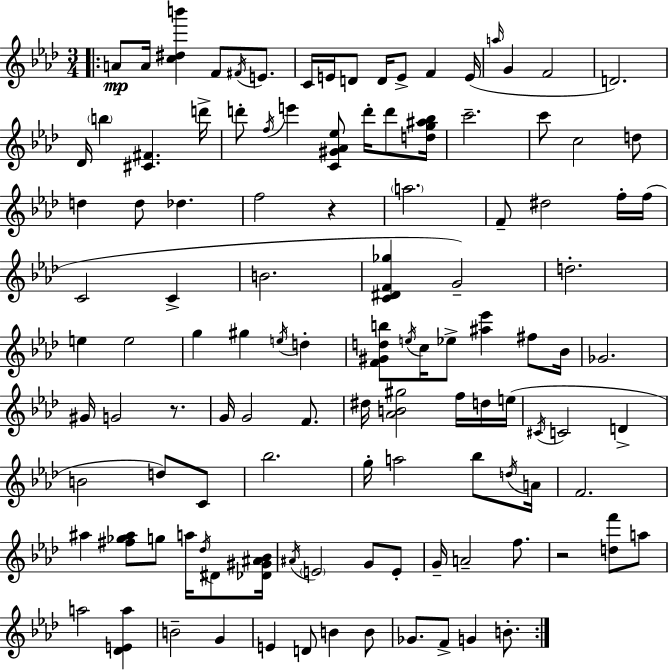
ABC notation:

X:1
T:
M:3/4
L:1/8
K:Fm
|: !mp!=A =A/2 [c^d=b']2 F {/^F/2} =E3/2 | C/2 =E/2 =D =D/2 !accent!=E F2 (=E/2 | {=a/2} G2 F4 | =D6) |
D/2 =b2 [^C^F]3 !accent!=d'/2 | .=d' {/f/2} =e'2 [C^GA_e] .=d'/2 =d' [=d=g^ab]/2 | !tenuto!c'6 | c' c4 =d |
=d2 =d _d3 | f4 z2 | =a6 | !tenuto!F ^d4 .f/2 (f/2 |
C4 !accent!C2 | =B6 | [C^DF_g]2 !tenuto!=G4) | .=d6 |
=e2 =e4 | g2 ^g2 {/=e/2} .=d2 | [F^G=d=b] {/=e/2} c/2 !accent!_e [^a_e']2 ^f _B/2 | _G6 |
^G/2 =G4 z3/2 | G/2 G4 F3/2 | ^d/2 [A=B^g]4 f/2 =d/2 (=e/2 | {/^C/2} =C4 !accent!=D2 |
=B4 =d) C | b6 | .g/2 =a4 b {/=d/2} =A/2 | F6 |
^a2 [^f_g^a] =g =a/2 {/d/2} ^D [_D^G^AB]/2 | {/^A/2} =E4 G .=E | !tenuto!G/2 !tenuto!=A4 f3/2 | z4 [=df'] =a |
=a4 [D=E=a]2 | !tenuto!=B4 G2 | =E2 =D =B2 =B | _G3/2 !accent!F =G2 .=B3/2 :|